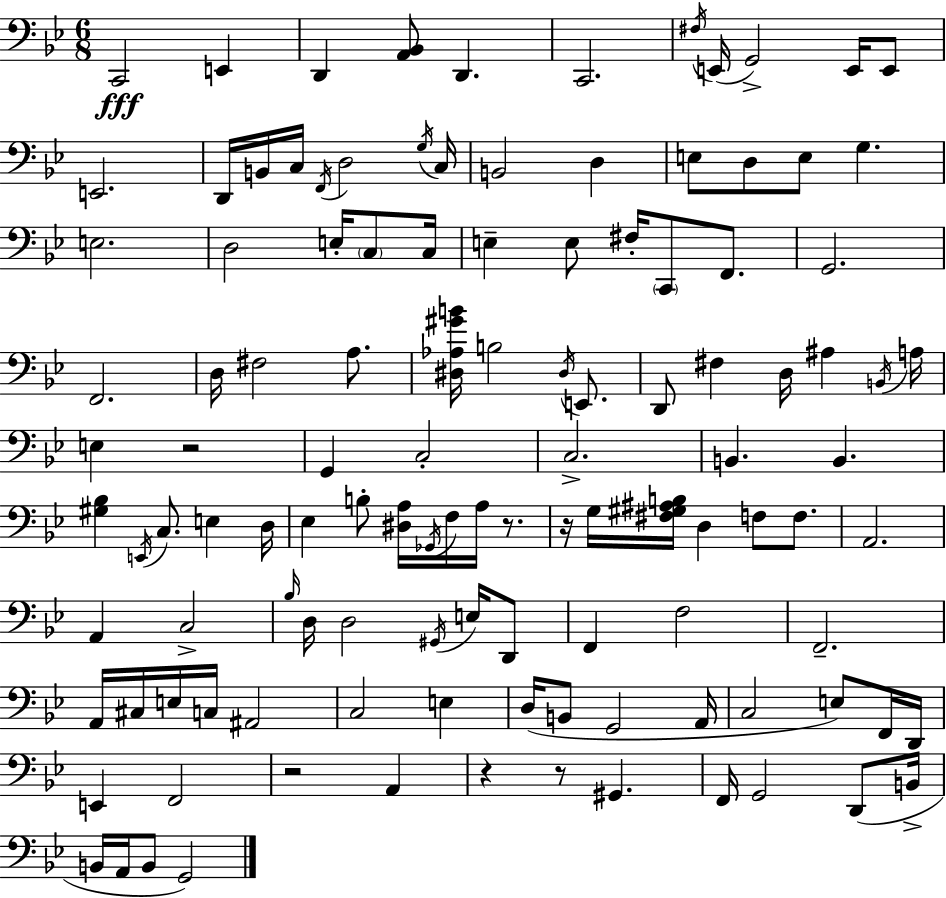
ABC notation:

X:1
T:
M:6/8
L:1/8
K:Bb clef=bass
!fff!C,,4 =E,,2 | D,,2 [A,,B,,] D,,3 | C,,6 | {/^F,/2} (=E,,/2 !accent!G,,4) =E,,/2 =E,, |
=E,,6 | D,,/2 =B,,/2 C,/2 {/F,,/2} D,4 {/G,/2} C,/2 | =B,,4 D,2 | =E, D, =E, G,3 |
=E,6 | D,4 .=E,/2 C, C,/2 | !tenuto!=E,2 =E, .^F,/2 C,, =F,,3/2 | G,,6 |
F,,6 | D,/2 ^F,4 A,3/2 | [^D,_A,^G=B]/2 =B,4 {/^D,/2} =E,,3/2 | D,, ^F,2 D,/2 ^A,2 {/=B,,/2} =A,/2 |
=E,2 z4 | G,,2 .C,4 | !accent!C,6 | =B,,3 =B,,3 |
[^G,B,]2 {/=E,,/2} C,3/2 =E,2 D,/2 | E,2 .=B, [^D,A,]/2 {/_G,,/2} F,/2 A,/2 z3/2 | z/2 G,/2 [^F,^G,^A,=B,]/2 D,2 =F, =F,3/2 | A,,6 |
A,,2 !accent!C,4 | {B,/2} D,/2 D,4 {/^G,,/2} =E,/2 D,, | F,,2 F,4 | !tenuto!F,,6 |
A,,/2 ^C,/2 =E,/2 =C,/2 ^A,,4 | C,4 =E,2 | (D,/2 =B,, G,,4 A,,/2 | C,4 =E,) F,,/2 D,,/2 |
=E,,2 F,,4 | z4 A,,2 | z2 z ^G,,3 | F,,/2 G,,4 (D,, !accent!=B,,/2 |
=B,,/2 A,,/2 =B,, G,,4) |]